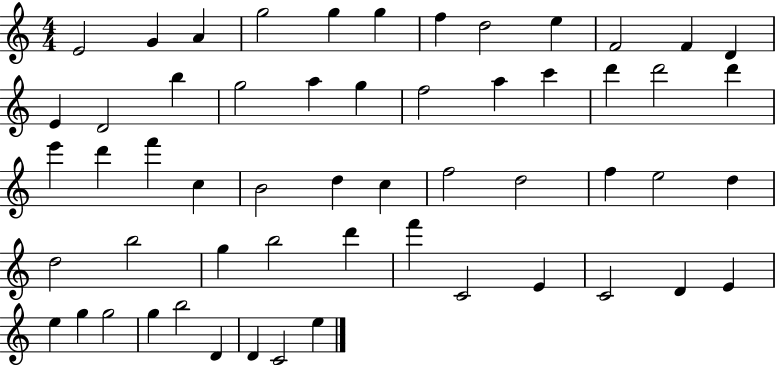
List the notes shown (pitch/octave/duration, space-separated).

E4/h G4/q A4/q G5/h G5/q G5/q F5/q D5/h E5/q F4/h F4/q D4/q E4/q D4/h B5/q G5/h A5/q G5/q F5/h A5/q C6/q D6/q D6/h D6/q E6/q D6/q F6/q C5/q B4/h D5/q C5/q F5/h D5/h F5/q E5/h D5/q D5/h B5/h G5/q B5/h D6/q F6/q C4/h E4/q C4/h D4/q E4/q E5/q G5/q G5/h G5/q B5/h D4/q D4/q C4/h E5/q